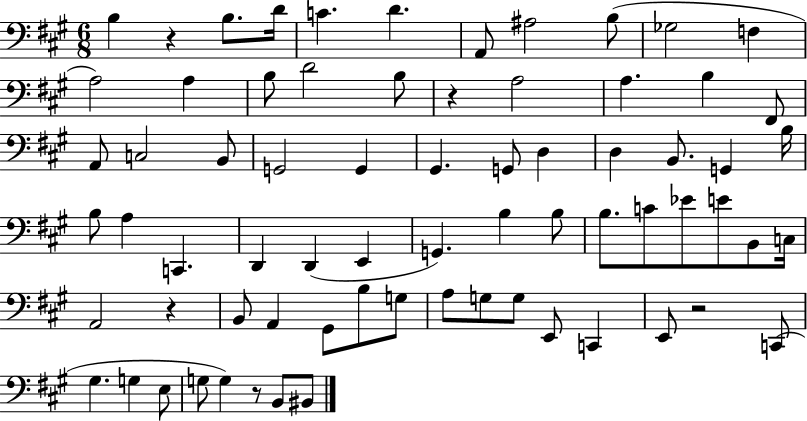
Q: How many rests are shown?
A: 5